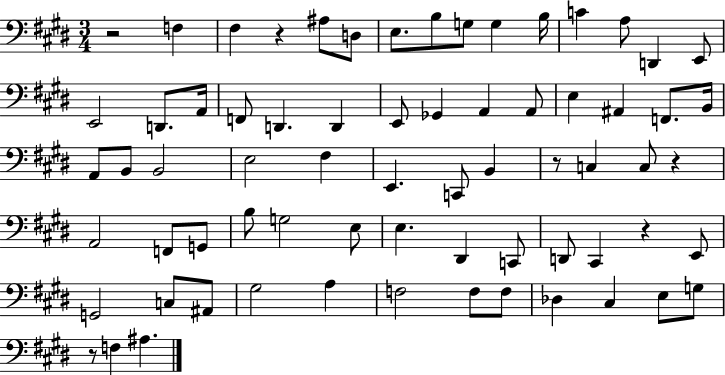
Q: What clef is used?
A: bass